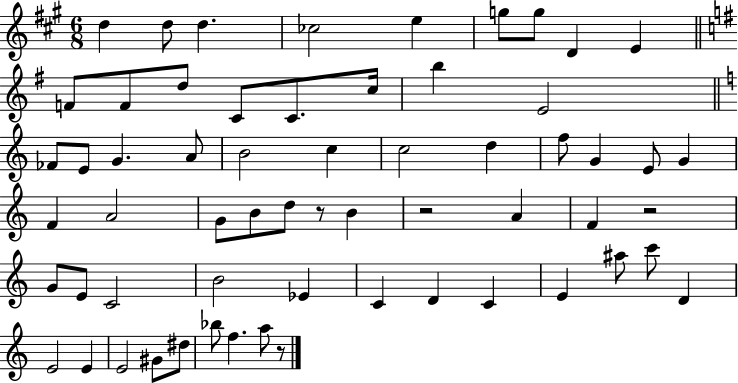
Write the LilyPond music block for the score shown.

{
  \clef treble
  \numericTimeSignature
  \time 6/8
  \key a \major
  d''4 d''8 d''4. | ces''2 e''4 | g''8 g''8 d'4 e'4 | \bar "||" \break \key e \minor f'8 f'8 d''8 c'8 c'8. c''16 | b''4 e'2 | \bar "||" \break \key c \major fes'8 e'8 g'4. a'8 | b'2 c''4 | c''2 d''4 | f''8 g'4 e'8 g'4 | \break f'4 a'2 | g'8 b'8 d''8 r8 b'4 | r2 a'4 | f'4 r2 | \break g'8 e'8 c'2 | b'2 ees'4 | c'4 d'4 c'4 | e'4 ais''8 c'''8 d'4 | \break e'2 e'4 | e'2 gis'8 dis''8 | bes''8 f''4. a''8 r8 | \bar "|."
}